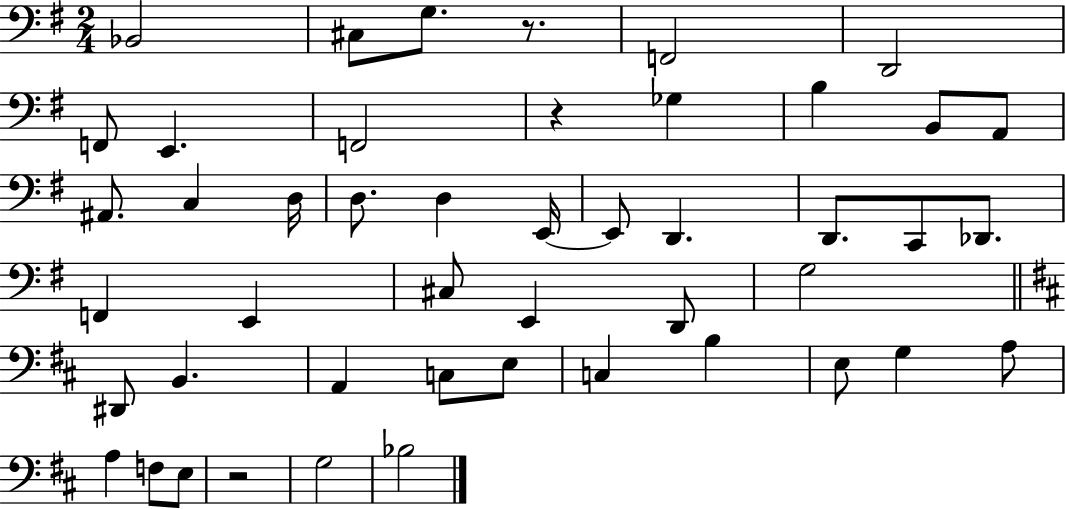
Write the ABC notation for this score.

X:1
T:
M:2/4
L:1/8
K:G clef=bass
_B,,4 | ^C, G,3/2 z3/2 | =F,,4 | D,,4 |
=F,, E,,3 | =F,,4 | z2 _G,2 | B,2 B,, A,, |
^A,,3/2 C,2 D,/2 | D,3/2 D,2 E,,/2- | E,, D,,3 | D,,3/2 C,, _D,,3/2 |
=F,,2 E,,2 | ^C, E,,2 D,, | G,4 ||
K:D clef=bass
^D,, B,,3 | A,,2 =C, E, | =C,2 B,2 | E, G,2 A, |
A,2 =F, E, | z4 | G,4 | _B,4 |]